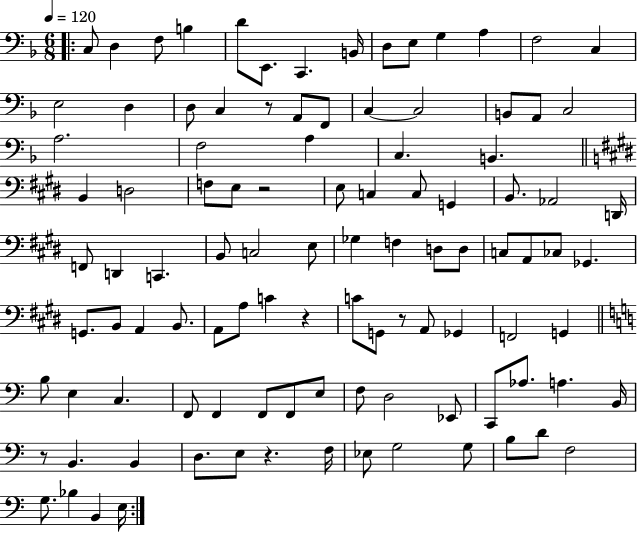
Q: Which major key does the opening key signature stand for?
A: F major